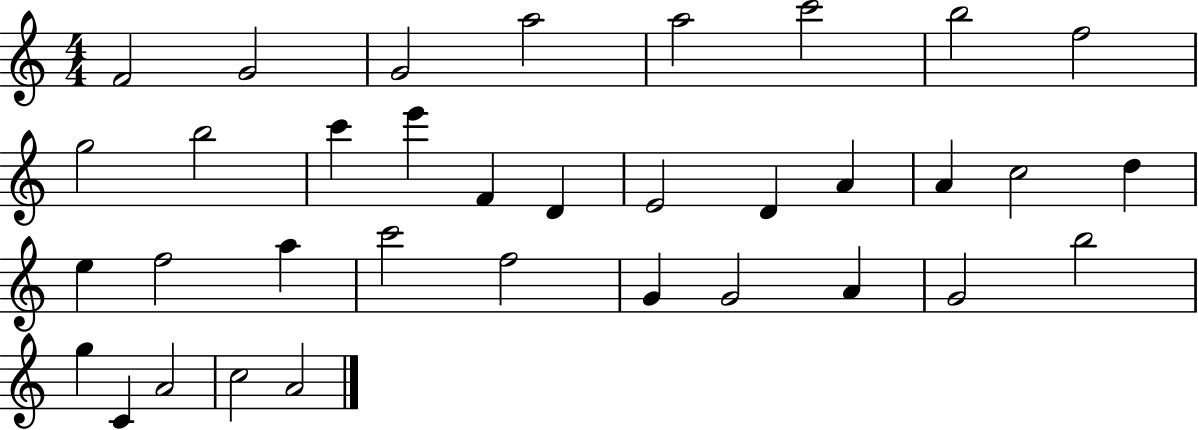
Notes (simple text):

F4/h G4/h G4/h A5/h A5/h C6/h B5/h F5/h G5/h B5/h C6/q E6/q F4/q D4/q E4/h D4/q A4/q A4/q C5/h D5/q E5/q F5/h A5/q C6/h F5/h G4/q G4/h A4/q G4/h B5/h G5/q C4/q A4/h C5/h A4/h